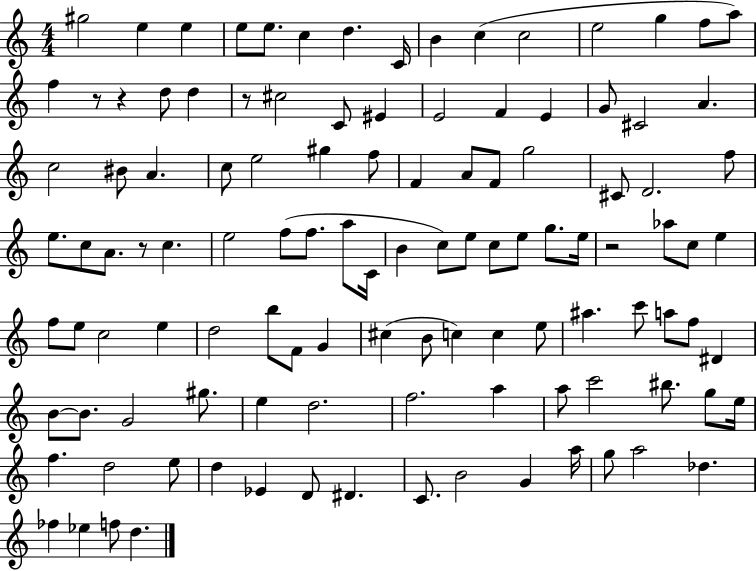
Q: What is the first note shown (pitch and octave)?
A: G#5